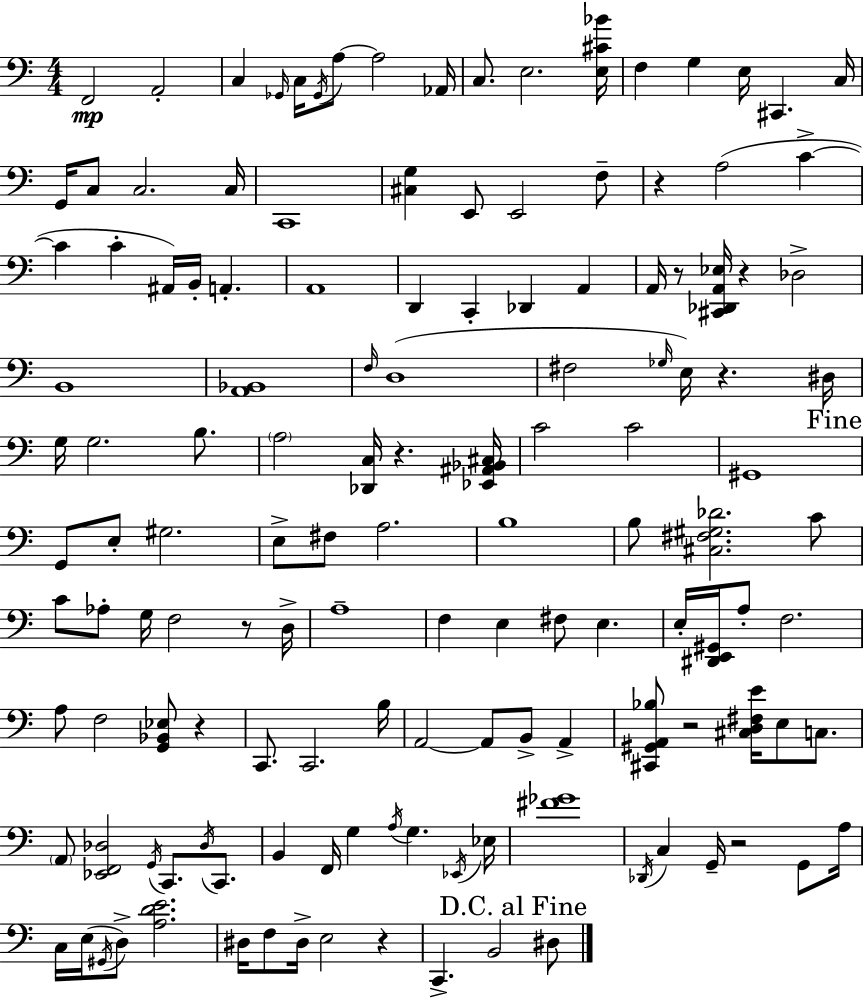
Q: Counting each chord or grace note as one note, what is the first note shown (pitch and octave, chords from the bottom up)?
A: F2